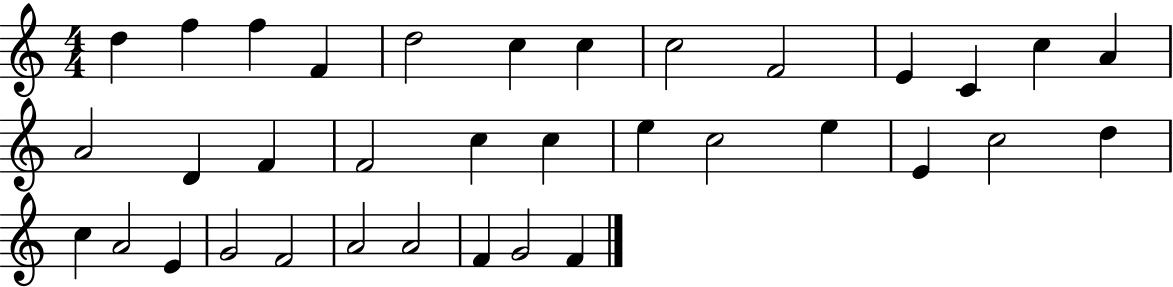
{
  \clef treble
  \numericTimeSignature
  \time 4/4
  \key c \major
  d''4 f''4 f''4 f'4 | d''2 c''4 c''4 | c''2 f'2 | e'4 c'4 c''4 a'4 | \break a'2 d'4 f'4 | f'2 c''4 c''4 | e''4 c''2 e''4 | e'4 c''2 d''4 | \break c''4 a'2 e'4 | g'2 f'2 | a'2 a'2 | f'4 g'2 f'4 | \break \bar "|."
}